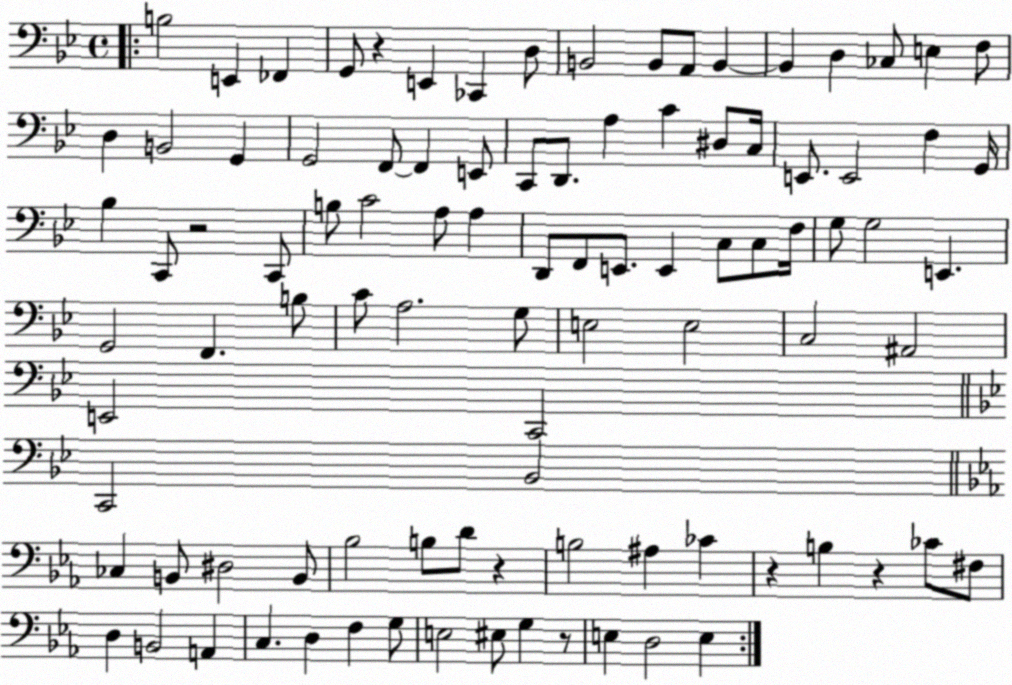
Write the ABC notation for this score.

X:1
T:
M:C
L:1/8
K:Bb clef=bass
|: =B,4 =E,,2 _F,,2 | G,, z2 =E,,2 _C,,2 D, | =B,,4 =B,, A,, =B,,2- | =B,,2 D,2 _C, =E,2 F, |
D,2 =B,,4 G,,2 | G,,4 F,,- F,,2 =E,, | C,, D,,3/2 A,2 C2 ^D, C,/2 | =E,,3/2 =E,,4 F,2 G,,/2 |
B,2 C,, z4 C,, | =B, C4 A, A,2 | D,, F,, =E,,3/2 =E,,2 C, C, F,/2 | G, G,4 =E,,3 |
G,,4 F,,3 =B, | C A,6 G, | =E,4 =E,4 | C,4 ^A,,4 |
=E,,4 C,,4 ||
K:Bb clef=bass
C,,4 B,,4 ||
K:Eb clef=bass
_C,2 =B,, ^D,4 =B,, | B,4 =B, D z2 | =B,4 ^A,2 _C2 | z2 =B,2 z2 _C ^F, |
D,2 =B,,4 =A,,2 | C,3 D,2 F,2 G, | =E,4 ^E, G,2 z | =E,2 D,4 =E,2 :|